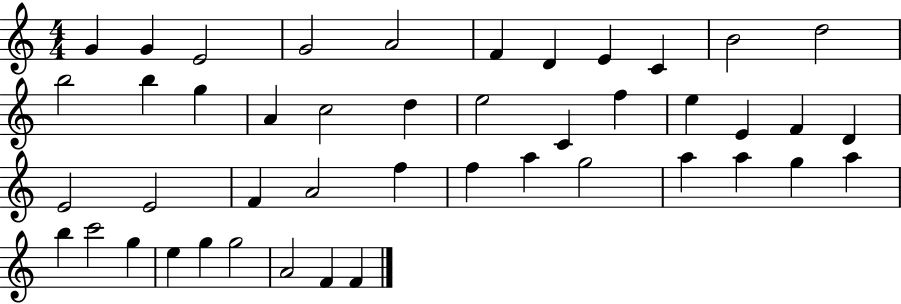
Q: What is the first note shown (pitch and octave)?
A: G4